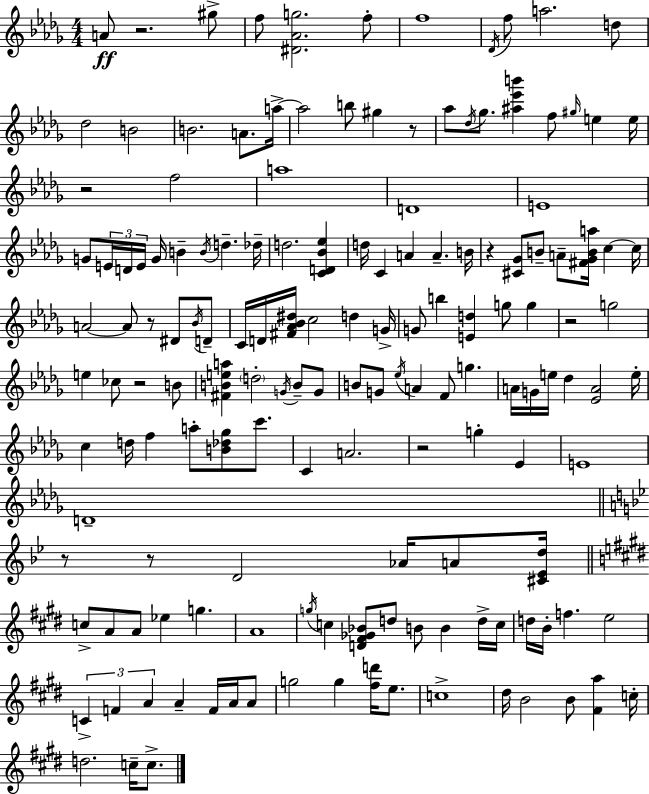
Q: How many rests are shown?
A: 10